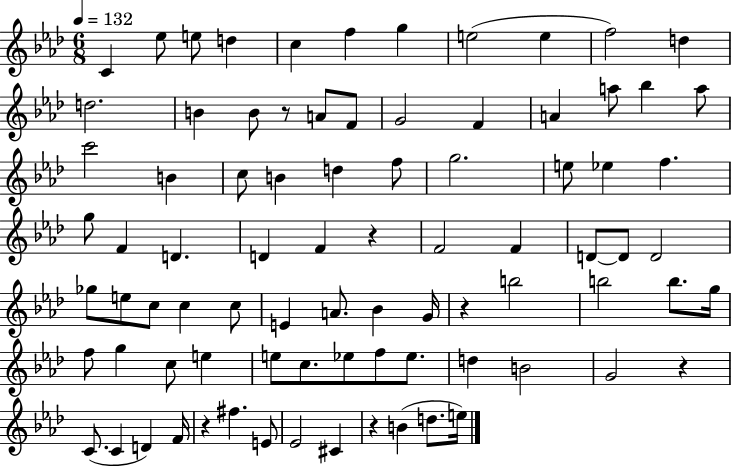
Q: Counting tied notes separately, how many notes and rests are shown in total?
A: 84